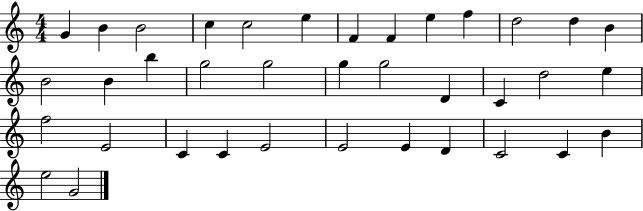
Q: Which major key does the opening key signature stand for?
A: C major